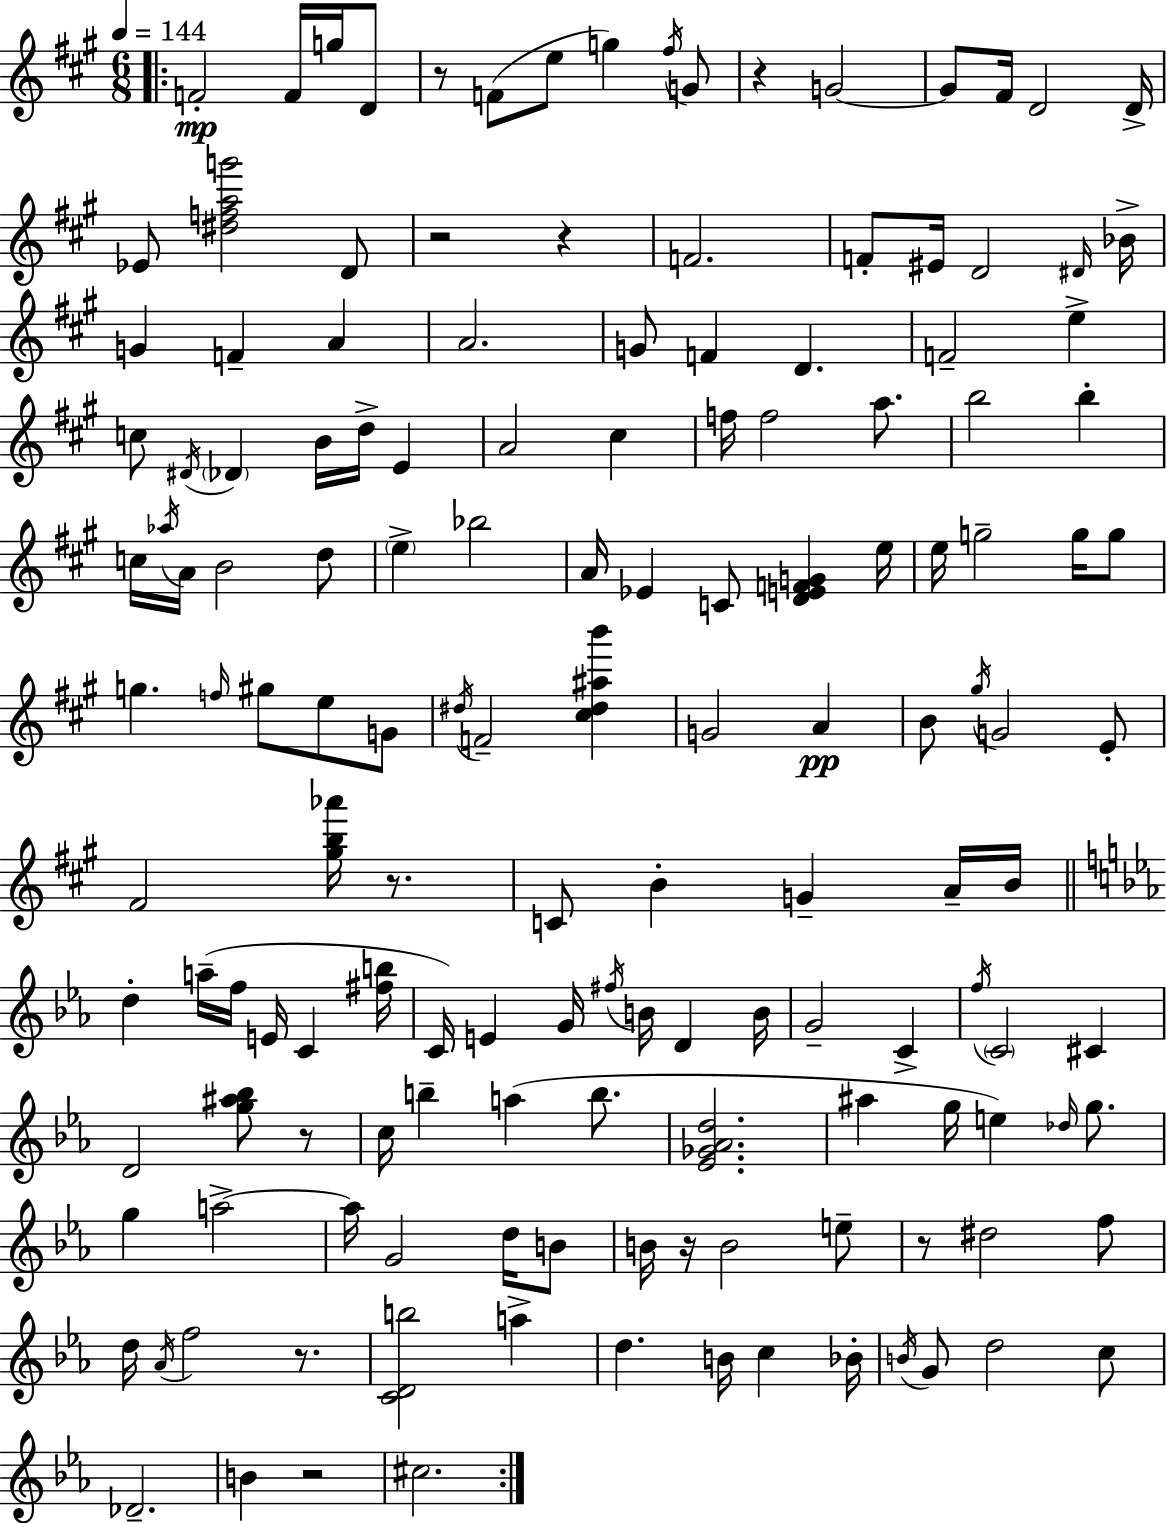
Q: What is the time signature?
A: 6/8